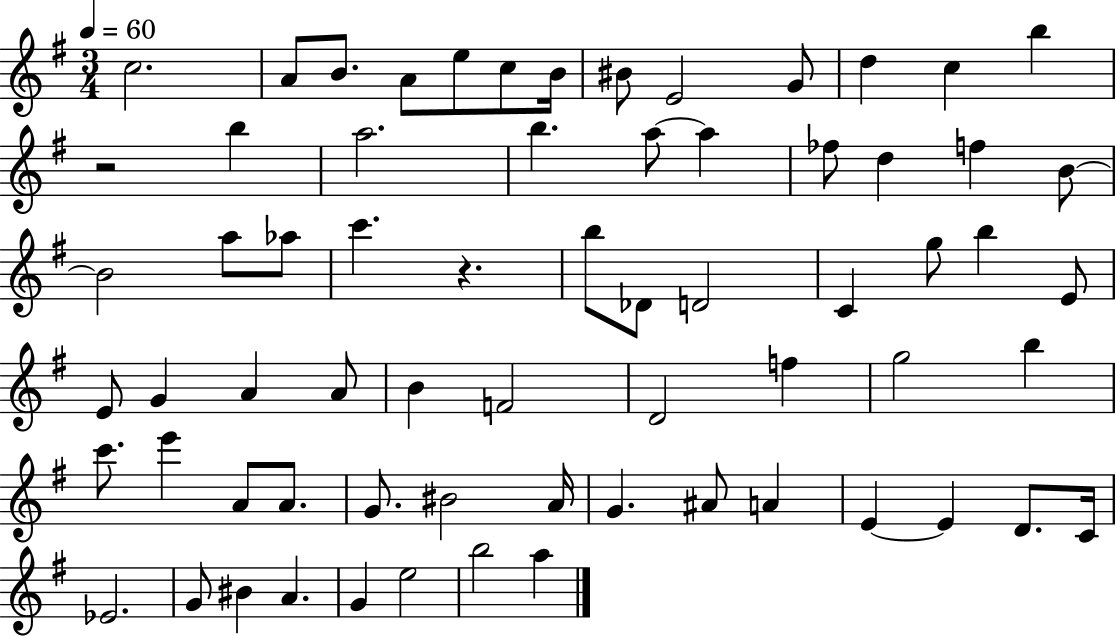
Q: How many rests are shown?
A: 2